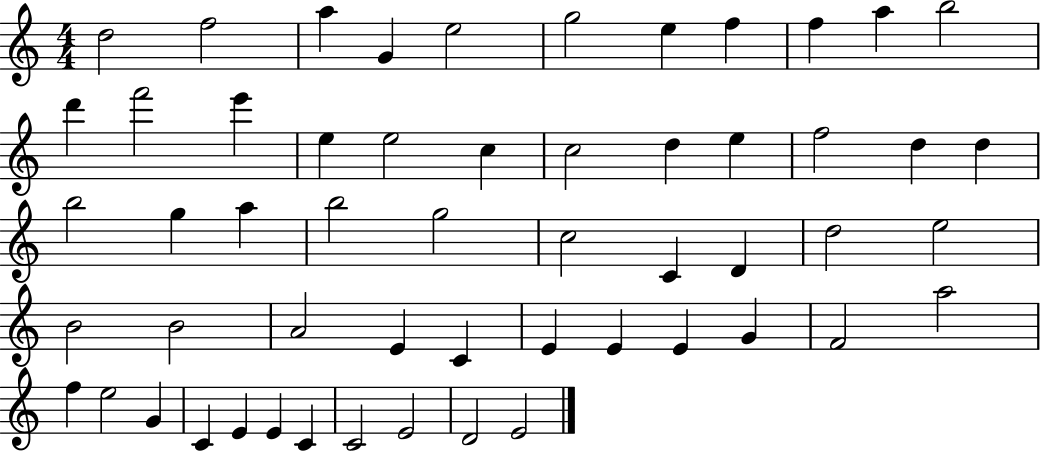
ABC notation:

X:1
T:
M:4/4
L:1/8
K:C
d4 f4 | a2 G2 e4 | g4 e2 f2 | f2 a2 b4 |
d'2 f'4 e'2 | e2 e4 c2 | c4 d2 e2 | f4 d2 d2 |
b4 g2 a2 | b4 g4 | c4 C2 D2 | d4 e4 |
B4 B4 | A4 E2 C2 | E2 E2 E2 G2 | F4 a4 |
f2 e4 G2 | C2 E2 E2 C2 | C4 E4 | D4 E4 |]